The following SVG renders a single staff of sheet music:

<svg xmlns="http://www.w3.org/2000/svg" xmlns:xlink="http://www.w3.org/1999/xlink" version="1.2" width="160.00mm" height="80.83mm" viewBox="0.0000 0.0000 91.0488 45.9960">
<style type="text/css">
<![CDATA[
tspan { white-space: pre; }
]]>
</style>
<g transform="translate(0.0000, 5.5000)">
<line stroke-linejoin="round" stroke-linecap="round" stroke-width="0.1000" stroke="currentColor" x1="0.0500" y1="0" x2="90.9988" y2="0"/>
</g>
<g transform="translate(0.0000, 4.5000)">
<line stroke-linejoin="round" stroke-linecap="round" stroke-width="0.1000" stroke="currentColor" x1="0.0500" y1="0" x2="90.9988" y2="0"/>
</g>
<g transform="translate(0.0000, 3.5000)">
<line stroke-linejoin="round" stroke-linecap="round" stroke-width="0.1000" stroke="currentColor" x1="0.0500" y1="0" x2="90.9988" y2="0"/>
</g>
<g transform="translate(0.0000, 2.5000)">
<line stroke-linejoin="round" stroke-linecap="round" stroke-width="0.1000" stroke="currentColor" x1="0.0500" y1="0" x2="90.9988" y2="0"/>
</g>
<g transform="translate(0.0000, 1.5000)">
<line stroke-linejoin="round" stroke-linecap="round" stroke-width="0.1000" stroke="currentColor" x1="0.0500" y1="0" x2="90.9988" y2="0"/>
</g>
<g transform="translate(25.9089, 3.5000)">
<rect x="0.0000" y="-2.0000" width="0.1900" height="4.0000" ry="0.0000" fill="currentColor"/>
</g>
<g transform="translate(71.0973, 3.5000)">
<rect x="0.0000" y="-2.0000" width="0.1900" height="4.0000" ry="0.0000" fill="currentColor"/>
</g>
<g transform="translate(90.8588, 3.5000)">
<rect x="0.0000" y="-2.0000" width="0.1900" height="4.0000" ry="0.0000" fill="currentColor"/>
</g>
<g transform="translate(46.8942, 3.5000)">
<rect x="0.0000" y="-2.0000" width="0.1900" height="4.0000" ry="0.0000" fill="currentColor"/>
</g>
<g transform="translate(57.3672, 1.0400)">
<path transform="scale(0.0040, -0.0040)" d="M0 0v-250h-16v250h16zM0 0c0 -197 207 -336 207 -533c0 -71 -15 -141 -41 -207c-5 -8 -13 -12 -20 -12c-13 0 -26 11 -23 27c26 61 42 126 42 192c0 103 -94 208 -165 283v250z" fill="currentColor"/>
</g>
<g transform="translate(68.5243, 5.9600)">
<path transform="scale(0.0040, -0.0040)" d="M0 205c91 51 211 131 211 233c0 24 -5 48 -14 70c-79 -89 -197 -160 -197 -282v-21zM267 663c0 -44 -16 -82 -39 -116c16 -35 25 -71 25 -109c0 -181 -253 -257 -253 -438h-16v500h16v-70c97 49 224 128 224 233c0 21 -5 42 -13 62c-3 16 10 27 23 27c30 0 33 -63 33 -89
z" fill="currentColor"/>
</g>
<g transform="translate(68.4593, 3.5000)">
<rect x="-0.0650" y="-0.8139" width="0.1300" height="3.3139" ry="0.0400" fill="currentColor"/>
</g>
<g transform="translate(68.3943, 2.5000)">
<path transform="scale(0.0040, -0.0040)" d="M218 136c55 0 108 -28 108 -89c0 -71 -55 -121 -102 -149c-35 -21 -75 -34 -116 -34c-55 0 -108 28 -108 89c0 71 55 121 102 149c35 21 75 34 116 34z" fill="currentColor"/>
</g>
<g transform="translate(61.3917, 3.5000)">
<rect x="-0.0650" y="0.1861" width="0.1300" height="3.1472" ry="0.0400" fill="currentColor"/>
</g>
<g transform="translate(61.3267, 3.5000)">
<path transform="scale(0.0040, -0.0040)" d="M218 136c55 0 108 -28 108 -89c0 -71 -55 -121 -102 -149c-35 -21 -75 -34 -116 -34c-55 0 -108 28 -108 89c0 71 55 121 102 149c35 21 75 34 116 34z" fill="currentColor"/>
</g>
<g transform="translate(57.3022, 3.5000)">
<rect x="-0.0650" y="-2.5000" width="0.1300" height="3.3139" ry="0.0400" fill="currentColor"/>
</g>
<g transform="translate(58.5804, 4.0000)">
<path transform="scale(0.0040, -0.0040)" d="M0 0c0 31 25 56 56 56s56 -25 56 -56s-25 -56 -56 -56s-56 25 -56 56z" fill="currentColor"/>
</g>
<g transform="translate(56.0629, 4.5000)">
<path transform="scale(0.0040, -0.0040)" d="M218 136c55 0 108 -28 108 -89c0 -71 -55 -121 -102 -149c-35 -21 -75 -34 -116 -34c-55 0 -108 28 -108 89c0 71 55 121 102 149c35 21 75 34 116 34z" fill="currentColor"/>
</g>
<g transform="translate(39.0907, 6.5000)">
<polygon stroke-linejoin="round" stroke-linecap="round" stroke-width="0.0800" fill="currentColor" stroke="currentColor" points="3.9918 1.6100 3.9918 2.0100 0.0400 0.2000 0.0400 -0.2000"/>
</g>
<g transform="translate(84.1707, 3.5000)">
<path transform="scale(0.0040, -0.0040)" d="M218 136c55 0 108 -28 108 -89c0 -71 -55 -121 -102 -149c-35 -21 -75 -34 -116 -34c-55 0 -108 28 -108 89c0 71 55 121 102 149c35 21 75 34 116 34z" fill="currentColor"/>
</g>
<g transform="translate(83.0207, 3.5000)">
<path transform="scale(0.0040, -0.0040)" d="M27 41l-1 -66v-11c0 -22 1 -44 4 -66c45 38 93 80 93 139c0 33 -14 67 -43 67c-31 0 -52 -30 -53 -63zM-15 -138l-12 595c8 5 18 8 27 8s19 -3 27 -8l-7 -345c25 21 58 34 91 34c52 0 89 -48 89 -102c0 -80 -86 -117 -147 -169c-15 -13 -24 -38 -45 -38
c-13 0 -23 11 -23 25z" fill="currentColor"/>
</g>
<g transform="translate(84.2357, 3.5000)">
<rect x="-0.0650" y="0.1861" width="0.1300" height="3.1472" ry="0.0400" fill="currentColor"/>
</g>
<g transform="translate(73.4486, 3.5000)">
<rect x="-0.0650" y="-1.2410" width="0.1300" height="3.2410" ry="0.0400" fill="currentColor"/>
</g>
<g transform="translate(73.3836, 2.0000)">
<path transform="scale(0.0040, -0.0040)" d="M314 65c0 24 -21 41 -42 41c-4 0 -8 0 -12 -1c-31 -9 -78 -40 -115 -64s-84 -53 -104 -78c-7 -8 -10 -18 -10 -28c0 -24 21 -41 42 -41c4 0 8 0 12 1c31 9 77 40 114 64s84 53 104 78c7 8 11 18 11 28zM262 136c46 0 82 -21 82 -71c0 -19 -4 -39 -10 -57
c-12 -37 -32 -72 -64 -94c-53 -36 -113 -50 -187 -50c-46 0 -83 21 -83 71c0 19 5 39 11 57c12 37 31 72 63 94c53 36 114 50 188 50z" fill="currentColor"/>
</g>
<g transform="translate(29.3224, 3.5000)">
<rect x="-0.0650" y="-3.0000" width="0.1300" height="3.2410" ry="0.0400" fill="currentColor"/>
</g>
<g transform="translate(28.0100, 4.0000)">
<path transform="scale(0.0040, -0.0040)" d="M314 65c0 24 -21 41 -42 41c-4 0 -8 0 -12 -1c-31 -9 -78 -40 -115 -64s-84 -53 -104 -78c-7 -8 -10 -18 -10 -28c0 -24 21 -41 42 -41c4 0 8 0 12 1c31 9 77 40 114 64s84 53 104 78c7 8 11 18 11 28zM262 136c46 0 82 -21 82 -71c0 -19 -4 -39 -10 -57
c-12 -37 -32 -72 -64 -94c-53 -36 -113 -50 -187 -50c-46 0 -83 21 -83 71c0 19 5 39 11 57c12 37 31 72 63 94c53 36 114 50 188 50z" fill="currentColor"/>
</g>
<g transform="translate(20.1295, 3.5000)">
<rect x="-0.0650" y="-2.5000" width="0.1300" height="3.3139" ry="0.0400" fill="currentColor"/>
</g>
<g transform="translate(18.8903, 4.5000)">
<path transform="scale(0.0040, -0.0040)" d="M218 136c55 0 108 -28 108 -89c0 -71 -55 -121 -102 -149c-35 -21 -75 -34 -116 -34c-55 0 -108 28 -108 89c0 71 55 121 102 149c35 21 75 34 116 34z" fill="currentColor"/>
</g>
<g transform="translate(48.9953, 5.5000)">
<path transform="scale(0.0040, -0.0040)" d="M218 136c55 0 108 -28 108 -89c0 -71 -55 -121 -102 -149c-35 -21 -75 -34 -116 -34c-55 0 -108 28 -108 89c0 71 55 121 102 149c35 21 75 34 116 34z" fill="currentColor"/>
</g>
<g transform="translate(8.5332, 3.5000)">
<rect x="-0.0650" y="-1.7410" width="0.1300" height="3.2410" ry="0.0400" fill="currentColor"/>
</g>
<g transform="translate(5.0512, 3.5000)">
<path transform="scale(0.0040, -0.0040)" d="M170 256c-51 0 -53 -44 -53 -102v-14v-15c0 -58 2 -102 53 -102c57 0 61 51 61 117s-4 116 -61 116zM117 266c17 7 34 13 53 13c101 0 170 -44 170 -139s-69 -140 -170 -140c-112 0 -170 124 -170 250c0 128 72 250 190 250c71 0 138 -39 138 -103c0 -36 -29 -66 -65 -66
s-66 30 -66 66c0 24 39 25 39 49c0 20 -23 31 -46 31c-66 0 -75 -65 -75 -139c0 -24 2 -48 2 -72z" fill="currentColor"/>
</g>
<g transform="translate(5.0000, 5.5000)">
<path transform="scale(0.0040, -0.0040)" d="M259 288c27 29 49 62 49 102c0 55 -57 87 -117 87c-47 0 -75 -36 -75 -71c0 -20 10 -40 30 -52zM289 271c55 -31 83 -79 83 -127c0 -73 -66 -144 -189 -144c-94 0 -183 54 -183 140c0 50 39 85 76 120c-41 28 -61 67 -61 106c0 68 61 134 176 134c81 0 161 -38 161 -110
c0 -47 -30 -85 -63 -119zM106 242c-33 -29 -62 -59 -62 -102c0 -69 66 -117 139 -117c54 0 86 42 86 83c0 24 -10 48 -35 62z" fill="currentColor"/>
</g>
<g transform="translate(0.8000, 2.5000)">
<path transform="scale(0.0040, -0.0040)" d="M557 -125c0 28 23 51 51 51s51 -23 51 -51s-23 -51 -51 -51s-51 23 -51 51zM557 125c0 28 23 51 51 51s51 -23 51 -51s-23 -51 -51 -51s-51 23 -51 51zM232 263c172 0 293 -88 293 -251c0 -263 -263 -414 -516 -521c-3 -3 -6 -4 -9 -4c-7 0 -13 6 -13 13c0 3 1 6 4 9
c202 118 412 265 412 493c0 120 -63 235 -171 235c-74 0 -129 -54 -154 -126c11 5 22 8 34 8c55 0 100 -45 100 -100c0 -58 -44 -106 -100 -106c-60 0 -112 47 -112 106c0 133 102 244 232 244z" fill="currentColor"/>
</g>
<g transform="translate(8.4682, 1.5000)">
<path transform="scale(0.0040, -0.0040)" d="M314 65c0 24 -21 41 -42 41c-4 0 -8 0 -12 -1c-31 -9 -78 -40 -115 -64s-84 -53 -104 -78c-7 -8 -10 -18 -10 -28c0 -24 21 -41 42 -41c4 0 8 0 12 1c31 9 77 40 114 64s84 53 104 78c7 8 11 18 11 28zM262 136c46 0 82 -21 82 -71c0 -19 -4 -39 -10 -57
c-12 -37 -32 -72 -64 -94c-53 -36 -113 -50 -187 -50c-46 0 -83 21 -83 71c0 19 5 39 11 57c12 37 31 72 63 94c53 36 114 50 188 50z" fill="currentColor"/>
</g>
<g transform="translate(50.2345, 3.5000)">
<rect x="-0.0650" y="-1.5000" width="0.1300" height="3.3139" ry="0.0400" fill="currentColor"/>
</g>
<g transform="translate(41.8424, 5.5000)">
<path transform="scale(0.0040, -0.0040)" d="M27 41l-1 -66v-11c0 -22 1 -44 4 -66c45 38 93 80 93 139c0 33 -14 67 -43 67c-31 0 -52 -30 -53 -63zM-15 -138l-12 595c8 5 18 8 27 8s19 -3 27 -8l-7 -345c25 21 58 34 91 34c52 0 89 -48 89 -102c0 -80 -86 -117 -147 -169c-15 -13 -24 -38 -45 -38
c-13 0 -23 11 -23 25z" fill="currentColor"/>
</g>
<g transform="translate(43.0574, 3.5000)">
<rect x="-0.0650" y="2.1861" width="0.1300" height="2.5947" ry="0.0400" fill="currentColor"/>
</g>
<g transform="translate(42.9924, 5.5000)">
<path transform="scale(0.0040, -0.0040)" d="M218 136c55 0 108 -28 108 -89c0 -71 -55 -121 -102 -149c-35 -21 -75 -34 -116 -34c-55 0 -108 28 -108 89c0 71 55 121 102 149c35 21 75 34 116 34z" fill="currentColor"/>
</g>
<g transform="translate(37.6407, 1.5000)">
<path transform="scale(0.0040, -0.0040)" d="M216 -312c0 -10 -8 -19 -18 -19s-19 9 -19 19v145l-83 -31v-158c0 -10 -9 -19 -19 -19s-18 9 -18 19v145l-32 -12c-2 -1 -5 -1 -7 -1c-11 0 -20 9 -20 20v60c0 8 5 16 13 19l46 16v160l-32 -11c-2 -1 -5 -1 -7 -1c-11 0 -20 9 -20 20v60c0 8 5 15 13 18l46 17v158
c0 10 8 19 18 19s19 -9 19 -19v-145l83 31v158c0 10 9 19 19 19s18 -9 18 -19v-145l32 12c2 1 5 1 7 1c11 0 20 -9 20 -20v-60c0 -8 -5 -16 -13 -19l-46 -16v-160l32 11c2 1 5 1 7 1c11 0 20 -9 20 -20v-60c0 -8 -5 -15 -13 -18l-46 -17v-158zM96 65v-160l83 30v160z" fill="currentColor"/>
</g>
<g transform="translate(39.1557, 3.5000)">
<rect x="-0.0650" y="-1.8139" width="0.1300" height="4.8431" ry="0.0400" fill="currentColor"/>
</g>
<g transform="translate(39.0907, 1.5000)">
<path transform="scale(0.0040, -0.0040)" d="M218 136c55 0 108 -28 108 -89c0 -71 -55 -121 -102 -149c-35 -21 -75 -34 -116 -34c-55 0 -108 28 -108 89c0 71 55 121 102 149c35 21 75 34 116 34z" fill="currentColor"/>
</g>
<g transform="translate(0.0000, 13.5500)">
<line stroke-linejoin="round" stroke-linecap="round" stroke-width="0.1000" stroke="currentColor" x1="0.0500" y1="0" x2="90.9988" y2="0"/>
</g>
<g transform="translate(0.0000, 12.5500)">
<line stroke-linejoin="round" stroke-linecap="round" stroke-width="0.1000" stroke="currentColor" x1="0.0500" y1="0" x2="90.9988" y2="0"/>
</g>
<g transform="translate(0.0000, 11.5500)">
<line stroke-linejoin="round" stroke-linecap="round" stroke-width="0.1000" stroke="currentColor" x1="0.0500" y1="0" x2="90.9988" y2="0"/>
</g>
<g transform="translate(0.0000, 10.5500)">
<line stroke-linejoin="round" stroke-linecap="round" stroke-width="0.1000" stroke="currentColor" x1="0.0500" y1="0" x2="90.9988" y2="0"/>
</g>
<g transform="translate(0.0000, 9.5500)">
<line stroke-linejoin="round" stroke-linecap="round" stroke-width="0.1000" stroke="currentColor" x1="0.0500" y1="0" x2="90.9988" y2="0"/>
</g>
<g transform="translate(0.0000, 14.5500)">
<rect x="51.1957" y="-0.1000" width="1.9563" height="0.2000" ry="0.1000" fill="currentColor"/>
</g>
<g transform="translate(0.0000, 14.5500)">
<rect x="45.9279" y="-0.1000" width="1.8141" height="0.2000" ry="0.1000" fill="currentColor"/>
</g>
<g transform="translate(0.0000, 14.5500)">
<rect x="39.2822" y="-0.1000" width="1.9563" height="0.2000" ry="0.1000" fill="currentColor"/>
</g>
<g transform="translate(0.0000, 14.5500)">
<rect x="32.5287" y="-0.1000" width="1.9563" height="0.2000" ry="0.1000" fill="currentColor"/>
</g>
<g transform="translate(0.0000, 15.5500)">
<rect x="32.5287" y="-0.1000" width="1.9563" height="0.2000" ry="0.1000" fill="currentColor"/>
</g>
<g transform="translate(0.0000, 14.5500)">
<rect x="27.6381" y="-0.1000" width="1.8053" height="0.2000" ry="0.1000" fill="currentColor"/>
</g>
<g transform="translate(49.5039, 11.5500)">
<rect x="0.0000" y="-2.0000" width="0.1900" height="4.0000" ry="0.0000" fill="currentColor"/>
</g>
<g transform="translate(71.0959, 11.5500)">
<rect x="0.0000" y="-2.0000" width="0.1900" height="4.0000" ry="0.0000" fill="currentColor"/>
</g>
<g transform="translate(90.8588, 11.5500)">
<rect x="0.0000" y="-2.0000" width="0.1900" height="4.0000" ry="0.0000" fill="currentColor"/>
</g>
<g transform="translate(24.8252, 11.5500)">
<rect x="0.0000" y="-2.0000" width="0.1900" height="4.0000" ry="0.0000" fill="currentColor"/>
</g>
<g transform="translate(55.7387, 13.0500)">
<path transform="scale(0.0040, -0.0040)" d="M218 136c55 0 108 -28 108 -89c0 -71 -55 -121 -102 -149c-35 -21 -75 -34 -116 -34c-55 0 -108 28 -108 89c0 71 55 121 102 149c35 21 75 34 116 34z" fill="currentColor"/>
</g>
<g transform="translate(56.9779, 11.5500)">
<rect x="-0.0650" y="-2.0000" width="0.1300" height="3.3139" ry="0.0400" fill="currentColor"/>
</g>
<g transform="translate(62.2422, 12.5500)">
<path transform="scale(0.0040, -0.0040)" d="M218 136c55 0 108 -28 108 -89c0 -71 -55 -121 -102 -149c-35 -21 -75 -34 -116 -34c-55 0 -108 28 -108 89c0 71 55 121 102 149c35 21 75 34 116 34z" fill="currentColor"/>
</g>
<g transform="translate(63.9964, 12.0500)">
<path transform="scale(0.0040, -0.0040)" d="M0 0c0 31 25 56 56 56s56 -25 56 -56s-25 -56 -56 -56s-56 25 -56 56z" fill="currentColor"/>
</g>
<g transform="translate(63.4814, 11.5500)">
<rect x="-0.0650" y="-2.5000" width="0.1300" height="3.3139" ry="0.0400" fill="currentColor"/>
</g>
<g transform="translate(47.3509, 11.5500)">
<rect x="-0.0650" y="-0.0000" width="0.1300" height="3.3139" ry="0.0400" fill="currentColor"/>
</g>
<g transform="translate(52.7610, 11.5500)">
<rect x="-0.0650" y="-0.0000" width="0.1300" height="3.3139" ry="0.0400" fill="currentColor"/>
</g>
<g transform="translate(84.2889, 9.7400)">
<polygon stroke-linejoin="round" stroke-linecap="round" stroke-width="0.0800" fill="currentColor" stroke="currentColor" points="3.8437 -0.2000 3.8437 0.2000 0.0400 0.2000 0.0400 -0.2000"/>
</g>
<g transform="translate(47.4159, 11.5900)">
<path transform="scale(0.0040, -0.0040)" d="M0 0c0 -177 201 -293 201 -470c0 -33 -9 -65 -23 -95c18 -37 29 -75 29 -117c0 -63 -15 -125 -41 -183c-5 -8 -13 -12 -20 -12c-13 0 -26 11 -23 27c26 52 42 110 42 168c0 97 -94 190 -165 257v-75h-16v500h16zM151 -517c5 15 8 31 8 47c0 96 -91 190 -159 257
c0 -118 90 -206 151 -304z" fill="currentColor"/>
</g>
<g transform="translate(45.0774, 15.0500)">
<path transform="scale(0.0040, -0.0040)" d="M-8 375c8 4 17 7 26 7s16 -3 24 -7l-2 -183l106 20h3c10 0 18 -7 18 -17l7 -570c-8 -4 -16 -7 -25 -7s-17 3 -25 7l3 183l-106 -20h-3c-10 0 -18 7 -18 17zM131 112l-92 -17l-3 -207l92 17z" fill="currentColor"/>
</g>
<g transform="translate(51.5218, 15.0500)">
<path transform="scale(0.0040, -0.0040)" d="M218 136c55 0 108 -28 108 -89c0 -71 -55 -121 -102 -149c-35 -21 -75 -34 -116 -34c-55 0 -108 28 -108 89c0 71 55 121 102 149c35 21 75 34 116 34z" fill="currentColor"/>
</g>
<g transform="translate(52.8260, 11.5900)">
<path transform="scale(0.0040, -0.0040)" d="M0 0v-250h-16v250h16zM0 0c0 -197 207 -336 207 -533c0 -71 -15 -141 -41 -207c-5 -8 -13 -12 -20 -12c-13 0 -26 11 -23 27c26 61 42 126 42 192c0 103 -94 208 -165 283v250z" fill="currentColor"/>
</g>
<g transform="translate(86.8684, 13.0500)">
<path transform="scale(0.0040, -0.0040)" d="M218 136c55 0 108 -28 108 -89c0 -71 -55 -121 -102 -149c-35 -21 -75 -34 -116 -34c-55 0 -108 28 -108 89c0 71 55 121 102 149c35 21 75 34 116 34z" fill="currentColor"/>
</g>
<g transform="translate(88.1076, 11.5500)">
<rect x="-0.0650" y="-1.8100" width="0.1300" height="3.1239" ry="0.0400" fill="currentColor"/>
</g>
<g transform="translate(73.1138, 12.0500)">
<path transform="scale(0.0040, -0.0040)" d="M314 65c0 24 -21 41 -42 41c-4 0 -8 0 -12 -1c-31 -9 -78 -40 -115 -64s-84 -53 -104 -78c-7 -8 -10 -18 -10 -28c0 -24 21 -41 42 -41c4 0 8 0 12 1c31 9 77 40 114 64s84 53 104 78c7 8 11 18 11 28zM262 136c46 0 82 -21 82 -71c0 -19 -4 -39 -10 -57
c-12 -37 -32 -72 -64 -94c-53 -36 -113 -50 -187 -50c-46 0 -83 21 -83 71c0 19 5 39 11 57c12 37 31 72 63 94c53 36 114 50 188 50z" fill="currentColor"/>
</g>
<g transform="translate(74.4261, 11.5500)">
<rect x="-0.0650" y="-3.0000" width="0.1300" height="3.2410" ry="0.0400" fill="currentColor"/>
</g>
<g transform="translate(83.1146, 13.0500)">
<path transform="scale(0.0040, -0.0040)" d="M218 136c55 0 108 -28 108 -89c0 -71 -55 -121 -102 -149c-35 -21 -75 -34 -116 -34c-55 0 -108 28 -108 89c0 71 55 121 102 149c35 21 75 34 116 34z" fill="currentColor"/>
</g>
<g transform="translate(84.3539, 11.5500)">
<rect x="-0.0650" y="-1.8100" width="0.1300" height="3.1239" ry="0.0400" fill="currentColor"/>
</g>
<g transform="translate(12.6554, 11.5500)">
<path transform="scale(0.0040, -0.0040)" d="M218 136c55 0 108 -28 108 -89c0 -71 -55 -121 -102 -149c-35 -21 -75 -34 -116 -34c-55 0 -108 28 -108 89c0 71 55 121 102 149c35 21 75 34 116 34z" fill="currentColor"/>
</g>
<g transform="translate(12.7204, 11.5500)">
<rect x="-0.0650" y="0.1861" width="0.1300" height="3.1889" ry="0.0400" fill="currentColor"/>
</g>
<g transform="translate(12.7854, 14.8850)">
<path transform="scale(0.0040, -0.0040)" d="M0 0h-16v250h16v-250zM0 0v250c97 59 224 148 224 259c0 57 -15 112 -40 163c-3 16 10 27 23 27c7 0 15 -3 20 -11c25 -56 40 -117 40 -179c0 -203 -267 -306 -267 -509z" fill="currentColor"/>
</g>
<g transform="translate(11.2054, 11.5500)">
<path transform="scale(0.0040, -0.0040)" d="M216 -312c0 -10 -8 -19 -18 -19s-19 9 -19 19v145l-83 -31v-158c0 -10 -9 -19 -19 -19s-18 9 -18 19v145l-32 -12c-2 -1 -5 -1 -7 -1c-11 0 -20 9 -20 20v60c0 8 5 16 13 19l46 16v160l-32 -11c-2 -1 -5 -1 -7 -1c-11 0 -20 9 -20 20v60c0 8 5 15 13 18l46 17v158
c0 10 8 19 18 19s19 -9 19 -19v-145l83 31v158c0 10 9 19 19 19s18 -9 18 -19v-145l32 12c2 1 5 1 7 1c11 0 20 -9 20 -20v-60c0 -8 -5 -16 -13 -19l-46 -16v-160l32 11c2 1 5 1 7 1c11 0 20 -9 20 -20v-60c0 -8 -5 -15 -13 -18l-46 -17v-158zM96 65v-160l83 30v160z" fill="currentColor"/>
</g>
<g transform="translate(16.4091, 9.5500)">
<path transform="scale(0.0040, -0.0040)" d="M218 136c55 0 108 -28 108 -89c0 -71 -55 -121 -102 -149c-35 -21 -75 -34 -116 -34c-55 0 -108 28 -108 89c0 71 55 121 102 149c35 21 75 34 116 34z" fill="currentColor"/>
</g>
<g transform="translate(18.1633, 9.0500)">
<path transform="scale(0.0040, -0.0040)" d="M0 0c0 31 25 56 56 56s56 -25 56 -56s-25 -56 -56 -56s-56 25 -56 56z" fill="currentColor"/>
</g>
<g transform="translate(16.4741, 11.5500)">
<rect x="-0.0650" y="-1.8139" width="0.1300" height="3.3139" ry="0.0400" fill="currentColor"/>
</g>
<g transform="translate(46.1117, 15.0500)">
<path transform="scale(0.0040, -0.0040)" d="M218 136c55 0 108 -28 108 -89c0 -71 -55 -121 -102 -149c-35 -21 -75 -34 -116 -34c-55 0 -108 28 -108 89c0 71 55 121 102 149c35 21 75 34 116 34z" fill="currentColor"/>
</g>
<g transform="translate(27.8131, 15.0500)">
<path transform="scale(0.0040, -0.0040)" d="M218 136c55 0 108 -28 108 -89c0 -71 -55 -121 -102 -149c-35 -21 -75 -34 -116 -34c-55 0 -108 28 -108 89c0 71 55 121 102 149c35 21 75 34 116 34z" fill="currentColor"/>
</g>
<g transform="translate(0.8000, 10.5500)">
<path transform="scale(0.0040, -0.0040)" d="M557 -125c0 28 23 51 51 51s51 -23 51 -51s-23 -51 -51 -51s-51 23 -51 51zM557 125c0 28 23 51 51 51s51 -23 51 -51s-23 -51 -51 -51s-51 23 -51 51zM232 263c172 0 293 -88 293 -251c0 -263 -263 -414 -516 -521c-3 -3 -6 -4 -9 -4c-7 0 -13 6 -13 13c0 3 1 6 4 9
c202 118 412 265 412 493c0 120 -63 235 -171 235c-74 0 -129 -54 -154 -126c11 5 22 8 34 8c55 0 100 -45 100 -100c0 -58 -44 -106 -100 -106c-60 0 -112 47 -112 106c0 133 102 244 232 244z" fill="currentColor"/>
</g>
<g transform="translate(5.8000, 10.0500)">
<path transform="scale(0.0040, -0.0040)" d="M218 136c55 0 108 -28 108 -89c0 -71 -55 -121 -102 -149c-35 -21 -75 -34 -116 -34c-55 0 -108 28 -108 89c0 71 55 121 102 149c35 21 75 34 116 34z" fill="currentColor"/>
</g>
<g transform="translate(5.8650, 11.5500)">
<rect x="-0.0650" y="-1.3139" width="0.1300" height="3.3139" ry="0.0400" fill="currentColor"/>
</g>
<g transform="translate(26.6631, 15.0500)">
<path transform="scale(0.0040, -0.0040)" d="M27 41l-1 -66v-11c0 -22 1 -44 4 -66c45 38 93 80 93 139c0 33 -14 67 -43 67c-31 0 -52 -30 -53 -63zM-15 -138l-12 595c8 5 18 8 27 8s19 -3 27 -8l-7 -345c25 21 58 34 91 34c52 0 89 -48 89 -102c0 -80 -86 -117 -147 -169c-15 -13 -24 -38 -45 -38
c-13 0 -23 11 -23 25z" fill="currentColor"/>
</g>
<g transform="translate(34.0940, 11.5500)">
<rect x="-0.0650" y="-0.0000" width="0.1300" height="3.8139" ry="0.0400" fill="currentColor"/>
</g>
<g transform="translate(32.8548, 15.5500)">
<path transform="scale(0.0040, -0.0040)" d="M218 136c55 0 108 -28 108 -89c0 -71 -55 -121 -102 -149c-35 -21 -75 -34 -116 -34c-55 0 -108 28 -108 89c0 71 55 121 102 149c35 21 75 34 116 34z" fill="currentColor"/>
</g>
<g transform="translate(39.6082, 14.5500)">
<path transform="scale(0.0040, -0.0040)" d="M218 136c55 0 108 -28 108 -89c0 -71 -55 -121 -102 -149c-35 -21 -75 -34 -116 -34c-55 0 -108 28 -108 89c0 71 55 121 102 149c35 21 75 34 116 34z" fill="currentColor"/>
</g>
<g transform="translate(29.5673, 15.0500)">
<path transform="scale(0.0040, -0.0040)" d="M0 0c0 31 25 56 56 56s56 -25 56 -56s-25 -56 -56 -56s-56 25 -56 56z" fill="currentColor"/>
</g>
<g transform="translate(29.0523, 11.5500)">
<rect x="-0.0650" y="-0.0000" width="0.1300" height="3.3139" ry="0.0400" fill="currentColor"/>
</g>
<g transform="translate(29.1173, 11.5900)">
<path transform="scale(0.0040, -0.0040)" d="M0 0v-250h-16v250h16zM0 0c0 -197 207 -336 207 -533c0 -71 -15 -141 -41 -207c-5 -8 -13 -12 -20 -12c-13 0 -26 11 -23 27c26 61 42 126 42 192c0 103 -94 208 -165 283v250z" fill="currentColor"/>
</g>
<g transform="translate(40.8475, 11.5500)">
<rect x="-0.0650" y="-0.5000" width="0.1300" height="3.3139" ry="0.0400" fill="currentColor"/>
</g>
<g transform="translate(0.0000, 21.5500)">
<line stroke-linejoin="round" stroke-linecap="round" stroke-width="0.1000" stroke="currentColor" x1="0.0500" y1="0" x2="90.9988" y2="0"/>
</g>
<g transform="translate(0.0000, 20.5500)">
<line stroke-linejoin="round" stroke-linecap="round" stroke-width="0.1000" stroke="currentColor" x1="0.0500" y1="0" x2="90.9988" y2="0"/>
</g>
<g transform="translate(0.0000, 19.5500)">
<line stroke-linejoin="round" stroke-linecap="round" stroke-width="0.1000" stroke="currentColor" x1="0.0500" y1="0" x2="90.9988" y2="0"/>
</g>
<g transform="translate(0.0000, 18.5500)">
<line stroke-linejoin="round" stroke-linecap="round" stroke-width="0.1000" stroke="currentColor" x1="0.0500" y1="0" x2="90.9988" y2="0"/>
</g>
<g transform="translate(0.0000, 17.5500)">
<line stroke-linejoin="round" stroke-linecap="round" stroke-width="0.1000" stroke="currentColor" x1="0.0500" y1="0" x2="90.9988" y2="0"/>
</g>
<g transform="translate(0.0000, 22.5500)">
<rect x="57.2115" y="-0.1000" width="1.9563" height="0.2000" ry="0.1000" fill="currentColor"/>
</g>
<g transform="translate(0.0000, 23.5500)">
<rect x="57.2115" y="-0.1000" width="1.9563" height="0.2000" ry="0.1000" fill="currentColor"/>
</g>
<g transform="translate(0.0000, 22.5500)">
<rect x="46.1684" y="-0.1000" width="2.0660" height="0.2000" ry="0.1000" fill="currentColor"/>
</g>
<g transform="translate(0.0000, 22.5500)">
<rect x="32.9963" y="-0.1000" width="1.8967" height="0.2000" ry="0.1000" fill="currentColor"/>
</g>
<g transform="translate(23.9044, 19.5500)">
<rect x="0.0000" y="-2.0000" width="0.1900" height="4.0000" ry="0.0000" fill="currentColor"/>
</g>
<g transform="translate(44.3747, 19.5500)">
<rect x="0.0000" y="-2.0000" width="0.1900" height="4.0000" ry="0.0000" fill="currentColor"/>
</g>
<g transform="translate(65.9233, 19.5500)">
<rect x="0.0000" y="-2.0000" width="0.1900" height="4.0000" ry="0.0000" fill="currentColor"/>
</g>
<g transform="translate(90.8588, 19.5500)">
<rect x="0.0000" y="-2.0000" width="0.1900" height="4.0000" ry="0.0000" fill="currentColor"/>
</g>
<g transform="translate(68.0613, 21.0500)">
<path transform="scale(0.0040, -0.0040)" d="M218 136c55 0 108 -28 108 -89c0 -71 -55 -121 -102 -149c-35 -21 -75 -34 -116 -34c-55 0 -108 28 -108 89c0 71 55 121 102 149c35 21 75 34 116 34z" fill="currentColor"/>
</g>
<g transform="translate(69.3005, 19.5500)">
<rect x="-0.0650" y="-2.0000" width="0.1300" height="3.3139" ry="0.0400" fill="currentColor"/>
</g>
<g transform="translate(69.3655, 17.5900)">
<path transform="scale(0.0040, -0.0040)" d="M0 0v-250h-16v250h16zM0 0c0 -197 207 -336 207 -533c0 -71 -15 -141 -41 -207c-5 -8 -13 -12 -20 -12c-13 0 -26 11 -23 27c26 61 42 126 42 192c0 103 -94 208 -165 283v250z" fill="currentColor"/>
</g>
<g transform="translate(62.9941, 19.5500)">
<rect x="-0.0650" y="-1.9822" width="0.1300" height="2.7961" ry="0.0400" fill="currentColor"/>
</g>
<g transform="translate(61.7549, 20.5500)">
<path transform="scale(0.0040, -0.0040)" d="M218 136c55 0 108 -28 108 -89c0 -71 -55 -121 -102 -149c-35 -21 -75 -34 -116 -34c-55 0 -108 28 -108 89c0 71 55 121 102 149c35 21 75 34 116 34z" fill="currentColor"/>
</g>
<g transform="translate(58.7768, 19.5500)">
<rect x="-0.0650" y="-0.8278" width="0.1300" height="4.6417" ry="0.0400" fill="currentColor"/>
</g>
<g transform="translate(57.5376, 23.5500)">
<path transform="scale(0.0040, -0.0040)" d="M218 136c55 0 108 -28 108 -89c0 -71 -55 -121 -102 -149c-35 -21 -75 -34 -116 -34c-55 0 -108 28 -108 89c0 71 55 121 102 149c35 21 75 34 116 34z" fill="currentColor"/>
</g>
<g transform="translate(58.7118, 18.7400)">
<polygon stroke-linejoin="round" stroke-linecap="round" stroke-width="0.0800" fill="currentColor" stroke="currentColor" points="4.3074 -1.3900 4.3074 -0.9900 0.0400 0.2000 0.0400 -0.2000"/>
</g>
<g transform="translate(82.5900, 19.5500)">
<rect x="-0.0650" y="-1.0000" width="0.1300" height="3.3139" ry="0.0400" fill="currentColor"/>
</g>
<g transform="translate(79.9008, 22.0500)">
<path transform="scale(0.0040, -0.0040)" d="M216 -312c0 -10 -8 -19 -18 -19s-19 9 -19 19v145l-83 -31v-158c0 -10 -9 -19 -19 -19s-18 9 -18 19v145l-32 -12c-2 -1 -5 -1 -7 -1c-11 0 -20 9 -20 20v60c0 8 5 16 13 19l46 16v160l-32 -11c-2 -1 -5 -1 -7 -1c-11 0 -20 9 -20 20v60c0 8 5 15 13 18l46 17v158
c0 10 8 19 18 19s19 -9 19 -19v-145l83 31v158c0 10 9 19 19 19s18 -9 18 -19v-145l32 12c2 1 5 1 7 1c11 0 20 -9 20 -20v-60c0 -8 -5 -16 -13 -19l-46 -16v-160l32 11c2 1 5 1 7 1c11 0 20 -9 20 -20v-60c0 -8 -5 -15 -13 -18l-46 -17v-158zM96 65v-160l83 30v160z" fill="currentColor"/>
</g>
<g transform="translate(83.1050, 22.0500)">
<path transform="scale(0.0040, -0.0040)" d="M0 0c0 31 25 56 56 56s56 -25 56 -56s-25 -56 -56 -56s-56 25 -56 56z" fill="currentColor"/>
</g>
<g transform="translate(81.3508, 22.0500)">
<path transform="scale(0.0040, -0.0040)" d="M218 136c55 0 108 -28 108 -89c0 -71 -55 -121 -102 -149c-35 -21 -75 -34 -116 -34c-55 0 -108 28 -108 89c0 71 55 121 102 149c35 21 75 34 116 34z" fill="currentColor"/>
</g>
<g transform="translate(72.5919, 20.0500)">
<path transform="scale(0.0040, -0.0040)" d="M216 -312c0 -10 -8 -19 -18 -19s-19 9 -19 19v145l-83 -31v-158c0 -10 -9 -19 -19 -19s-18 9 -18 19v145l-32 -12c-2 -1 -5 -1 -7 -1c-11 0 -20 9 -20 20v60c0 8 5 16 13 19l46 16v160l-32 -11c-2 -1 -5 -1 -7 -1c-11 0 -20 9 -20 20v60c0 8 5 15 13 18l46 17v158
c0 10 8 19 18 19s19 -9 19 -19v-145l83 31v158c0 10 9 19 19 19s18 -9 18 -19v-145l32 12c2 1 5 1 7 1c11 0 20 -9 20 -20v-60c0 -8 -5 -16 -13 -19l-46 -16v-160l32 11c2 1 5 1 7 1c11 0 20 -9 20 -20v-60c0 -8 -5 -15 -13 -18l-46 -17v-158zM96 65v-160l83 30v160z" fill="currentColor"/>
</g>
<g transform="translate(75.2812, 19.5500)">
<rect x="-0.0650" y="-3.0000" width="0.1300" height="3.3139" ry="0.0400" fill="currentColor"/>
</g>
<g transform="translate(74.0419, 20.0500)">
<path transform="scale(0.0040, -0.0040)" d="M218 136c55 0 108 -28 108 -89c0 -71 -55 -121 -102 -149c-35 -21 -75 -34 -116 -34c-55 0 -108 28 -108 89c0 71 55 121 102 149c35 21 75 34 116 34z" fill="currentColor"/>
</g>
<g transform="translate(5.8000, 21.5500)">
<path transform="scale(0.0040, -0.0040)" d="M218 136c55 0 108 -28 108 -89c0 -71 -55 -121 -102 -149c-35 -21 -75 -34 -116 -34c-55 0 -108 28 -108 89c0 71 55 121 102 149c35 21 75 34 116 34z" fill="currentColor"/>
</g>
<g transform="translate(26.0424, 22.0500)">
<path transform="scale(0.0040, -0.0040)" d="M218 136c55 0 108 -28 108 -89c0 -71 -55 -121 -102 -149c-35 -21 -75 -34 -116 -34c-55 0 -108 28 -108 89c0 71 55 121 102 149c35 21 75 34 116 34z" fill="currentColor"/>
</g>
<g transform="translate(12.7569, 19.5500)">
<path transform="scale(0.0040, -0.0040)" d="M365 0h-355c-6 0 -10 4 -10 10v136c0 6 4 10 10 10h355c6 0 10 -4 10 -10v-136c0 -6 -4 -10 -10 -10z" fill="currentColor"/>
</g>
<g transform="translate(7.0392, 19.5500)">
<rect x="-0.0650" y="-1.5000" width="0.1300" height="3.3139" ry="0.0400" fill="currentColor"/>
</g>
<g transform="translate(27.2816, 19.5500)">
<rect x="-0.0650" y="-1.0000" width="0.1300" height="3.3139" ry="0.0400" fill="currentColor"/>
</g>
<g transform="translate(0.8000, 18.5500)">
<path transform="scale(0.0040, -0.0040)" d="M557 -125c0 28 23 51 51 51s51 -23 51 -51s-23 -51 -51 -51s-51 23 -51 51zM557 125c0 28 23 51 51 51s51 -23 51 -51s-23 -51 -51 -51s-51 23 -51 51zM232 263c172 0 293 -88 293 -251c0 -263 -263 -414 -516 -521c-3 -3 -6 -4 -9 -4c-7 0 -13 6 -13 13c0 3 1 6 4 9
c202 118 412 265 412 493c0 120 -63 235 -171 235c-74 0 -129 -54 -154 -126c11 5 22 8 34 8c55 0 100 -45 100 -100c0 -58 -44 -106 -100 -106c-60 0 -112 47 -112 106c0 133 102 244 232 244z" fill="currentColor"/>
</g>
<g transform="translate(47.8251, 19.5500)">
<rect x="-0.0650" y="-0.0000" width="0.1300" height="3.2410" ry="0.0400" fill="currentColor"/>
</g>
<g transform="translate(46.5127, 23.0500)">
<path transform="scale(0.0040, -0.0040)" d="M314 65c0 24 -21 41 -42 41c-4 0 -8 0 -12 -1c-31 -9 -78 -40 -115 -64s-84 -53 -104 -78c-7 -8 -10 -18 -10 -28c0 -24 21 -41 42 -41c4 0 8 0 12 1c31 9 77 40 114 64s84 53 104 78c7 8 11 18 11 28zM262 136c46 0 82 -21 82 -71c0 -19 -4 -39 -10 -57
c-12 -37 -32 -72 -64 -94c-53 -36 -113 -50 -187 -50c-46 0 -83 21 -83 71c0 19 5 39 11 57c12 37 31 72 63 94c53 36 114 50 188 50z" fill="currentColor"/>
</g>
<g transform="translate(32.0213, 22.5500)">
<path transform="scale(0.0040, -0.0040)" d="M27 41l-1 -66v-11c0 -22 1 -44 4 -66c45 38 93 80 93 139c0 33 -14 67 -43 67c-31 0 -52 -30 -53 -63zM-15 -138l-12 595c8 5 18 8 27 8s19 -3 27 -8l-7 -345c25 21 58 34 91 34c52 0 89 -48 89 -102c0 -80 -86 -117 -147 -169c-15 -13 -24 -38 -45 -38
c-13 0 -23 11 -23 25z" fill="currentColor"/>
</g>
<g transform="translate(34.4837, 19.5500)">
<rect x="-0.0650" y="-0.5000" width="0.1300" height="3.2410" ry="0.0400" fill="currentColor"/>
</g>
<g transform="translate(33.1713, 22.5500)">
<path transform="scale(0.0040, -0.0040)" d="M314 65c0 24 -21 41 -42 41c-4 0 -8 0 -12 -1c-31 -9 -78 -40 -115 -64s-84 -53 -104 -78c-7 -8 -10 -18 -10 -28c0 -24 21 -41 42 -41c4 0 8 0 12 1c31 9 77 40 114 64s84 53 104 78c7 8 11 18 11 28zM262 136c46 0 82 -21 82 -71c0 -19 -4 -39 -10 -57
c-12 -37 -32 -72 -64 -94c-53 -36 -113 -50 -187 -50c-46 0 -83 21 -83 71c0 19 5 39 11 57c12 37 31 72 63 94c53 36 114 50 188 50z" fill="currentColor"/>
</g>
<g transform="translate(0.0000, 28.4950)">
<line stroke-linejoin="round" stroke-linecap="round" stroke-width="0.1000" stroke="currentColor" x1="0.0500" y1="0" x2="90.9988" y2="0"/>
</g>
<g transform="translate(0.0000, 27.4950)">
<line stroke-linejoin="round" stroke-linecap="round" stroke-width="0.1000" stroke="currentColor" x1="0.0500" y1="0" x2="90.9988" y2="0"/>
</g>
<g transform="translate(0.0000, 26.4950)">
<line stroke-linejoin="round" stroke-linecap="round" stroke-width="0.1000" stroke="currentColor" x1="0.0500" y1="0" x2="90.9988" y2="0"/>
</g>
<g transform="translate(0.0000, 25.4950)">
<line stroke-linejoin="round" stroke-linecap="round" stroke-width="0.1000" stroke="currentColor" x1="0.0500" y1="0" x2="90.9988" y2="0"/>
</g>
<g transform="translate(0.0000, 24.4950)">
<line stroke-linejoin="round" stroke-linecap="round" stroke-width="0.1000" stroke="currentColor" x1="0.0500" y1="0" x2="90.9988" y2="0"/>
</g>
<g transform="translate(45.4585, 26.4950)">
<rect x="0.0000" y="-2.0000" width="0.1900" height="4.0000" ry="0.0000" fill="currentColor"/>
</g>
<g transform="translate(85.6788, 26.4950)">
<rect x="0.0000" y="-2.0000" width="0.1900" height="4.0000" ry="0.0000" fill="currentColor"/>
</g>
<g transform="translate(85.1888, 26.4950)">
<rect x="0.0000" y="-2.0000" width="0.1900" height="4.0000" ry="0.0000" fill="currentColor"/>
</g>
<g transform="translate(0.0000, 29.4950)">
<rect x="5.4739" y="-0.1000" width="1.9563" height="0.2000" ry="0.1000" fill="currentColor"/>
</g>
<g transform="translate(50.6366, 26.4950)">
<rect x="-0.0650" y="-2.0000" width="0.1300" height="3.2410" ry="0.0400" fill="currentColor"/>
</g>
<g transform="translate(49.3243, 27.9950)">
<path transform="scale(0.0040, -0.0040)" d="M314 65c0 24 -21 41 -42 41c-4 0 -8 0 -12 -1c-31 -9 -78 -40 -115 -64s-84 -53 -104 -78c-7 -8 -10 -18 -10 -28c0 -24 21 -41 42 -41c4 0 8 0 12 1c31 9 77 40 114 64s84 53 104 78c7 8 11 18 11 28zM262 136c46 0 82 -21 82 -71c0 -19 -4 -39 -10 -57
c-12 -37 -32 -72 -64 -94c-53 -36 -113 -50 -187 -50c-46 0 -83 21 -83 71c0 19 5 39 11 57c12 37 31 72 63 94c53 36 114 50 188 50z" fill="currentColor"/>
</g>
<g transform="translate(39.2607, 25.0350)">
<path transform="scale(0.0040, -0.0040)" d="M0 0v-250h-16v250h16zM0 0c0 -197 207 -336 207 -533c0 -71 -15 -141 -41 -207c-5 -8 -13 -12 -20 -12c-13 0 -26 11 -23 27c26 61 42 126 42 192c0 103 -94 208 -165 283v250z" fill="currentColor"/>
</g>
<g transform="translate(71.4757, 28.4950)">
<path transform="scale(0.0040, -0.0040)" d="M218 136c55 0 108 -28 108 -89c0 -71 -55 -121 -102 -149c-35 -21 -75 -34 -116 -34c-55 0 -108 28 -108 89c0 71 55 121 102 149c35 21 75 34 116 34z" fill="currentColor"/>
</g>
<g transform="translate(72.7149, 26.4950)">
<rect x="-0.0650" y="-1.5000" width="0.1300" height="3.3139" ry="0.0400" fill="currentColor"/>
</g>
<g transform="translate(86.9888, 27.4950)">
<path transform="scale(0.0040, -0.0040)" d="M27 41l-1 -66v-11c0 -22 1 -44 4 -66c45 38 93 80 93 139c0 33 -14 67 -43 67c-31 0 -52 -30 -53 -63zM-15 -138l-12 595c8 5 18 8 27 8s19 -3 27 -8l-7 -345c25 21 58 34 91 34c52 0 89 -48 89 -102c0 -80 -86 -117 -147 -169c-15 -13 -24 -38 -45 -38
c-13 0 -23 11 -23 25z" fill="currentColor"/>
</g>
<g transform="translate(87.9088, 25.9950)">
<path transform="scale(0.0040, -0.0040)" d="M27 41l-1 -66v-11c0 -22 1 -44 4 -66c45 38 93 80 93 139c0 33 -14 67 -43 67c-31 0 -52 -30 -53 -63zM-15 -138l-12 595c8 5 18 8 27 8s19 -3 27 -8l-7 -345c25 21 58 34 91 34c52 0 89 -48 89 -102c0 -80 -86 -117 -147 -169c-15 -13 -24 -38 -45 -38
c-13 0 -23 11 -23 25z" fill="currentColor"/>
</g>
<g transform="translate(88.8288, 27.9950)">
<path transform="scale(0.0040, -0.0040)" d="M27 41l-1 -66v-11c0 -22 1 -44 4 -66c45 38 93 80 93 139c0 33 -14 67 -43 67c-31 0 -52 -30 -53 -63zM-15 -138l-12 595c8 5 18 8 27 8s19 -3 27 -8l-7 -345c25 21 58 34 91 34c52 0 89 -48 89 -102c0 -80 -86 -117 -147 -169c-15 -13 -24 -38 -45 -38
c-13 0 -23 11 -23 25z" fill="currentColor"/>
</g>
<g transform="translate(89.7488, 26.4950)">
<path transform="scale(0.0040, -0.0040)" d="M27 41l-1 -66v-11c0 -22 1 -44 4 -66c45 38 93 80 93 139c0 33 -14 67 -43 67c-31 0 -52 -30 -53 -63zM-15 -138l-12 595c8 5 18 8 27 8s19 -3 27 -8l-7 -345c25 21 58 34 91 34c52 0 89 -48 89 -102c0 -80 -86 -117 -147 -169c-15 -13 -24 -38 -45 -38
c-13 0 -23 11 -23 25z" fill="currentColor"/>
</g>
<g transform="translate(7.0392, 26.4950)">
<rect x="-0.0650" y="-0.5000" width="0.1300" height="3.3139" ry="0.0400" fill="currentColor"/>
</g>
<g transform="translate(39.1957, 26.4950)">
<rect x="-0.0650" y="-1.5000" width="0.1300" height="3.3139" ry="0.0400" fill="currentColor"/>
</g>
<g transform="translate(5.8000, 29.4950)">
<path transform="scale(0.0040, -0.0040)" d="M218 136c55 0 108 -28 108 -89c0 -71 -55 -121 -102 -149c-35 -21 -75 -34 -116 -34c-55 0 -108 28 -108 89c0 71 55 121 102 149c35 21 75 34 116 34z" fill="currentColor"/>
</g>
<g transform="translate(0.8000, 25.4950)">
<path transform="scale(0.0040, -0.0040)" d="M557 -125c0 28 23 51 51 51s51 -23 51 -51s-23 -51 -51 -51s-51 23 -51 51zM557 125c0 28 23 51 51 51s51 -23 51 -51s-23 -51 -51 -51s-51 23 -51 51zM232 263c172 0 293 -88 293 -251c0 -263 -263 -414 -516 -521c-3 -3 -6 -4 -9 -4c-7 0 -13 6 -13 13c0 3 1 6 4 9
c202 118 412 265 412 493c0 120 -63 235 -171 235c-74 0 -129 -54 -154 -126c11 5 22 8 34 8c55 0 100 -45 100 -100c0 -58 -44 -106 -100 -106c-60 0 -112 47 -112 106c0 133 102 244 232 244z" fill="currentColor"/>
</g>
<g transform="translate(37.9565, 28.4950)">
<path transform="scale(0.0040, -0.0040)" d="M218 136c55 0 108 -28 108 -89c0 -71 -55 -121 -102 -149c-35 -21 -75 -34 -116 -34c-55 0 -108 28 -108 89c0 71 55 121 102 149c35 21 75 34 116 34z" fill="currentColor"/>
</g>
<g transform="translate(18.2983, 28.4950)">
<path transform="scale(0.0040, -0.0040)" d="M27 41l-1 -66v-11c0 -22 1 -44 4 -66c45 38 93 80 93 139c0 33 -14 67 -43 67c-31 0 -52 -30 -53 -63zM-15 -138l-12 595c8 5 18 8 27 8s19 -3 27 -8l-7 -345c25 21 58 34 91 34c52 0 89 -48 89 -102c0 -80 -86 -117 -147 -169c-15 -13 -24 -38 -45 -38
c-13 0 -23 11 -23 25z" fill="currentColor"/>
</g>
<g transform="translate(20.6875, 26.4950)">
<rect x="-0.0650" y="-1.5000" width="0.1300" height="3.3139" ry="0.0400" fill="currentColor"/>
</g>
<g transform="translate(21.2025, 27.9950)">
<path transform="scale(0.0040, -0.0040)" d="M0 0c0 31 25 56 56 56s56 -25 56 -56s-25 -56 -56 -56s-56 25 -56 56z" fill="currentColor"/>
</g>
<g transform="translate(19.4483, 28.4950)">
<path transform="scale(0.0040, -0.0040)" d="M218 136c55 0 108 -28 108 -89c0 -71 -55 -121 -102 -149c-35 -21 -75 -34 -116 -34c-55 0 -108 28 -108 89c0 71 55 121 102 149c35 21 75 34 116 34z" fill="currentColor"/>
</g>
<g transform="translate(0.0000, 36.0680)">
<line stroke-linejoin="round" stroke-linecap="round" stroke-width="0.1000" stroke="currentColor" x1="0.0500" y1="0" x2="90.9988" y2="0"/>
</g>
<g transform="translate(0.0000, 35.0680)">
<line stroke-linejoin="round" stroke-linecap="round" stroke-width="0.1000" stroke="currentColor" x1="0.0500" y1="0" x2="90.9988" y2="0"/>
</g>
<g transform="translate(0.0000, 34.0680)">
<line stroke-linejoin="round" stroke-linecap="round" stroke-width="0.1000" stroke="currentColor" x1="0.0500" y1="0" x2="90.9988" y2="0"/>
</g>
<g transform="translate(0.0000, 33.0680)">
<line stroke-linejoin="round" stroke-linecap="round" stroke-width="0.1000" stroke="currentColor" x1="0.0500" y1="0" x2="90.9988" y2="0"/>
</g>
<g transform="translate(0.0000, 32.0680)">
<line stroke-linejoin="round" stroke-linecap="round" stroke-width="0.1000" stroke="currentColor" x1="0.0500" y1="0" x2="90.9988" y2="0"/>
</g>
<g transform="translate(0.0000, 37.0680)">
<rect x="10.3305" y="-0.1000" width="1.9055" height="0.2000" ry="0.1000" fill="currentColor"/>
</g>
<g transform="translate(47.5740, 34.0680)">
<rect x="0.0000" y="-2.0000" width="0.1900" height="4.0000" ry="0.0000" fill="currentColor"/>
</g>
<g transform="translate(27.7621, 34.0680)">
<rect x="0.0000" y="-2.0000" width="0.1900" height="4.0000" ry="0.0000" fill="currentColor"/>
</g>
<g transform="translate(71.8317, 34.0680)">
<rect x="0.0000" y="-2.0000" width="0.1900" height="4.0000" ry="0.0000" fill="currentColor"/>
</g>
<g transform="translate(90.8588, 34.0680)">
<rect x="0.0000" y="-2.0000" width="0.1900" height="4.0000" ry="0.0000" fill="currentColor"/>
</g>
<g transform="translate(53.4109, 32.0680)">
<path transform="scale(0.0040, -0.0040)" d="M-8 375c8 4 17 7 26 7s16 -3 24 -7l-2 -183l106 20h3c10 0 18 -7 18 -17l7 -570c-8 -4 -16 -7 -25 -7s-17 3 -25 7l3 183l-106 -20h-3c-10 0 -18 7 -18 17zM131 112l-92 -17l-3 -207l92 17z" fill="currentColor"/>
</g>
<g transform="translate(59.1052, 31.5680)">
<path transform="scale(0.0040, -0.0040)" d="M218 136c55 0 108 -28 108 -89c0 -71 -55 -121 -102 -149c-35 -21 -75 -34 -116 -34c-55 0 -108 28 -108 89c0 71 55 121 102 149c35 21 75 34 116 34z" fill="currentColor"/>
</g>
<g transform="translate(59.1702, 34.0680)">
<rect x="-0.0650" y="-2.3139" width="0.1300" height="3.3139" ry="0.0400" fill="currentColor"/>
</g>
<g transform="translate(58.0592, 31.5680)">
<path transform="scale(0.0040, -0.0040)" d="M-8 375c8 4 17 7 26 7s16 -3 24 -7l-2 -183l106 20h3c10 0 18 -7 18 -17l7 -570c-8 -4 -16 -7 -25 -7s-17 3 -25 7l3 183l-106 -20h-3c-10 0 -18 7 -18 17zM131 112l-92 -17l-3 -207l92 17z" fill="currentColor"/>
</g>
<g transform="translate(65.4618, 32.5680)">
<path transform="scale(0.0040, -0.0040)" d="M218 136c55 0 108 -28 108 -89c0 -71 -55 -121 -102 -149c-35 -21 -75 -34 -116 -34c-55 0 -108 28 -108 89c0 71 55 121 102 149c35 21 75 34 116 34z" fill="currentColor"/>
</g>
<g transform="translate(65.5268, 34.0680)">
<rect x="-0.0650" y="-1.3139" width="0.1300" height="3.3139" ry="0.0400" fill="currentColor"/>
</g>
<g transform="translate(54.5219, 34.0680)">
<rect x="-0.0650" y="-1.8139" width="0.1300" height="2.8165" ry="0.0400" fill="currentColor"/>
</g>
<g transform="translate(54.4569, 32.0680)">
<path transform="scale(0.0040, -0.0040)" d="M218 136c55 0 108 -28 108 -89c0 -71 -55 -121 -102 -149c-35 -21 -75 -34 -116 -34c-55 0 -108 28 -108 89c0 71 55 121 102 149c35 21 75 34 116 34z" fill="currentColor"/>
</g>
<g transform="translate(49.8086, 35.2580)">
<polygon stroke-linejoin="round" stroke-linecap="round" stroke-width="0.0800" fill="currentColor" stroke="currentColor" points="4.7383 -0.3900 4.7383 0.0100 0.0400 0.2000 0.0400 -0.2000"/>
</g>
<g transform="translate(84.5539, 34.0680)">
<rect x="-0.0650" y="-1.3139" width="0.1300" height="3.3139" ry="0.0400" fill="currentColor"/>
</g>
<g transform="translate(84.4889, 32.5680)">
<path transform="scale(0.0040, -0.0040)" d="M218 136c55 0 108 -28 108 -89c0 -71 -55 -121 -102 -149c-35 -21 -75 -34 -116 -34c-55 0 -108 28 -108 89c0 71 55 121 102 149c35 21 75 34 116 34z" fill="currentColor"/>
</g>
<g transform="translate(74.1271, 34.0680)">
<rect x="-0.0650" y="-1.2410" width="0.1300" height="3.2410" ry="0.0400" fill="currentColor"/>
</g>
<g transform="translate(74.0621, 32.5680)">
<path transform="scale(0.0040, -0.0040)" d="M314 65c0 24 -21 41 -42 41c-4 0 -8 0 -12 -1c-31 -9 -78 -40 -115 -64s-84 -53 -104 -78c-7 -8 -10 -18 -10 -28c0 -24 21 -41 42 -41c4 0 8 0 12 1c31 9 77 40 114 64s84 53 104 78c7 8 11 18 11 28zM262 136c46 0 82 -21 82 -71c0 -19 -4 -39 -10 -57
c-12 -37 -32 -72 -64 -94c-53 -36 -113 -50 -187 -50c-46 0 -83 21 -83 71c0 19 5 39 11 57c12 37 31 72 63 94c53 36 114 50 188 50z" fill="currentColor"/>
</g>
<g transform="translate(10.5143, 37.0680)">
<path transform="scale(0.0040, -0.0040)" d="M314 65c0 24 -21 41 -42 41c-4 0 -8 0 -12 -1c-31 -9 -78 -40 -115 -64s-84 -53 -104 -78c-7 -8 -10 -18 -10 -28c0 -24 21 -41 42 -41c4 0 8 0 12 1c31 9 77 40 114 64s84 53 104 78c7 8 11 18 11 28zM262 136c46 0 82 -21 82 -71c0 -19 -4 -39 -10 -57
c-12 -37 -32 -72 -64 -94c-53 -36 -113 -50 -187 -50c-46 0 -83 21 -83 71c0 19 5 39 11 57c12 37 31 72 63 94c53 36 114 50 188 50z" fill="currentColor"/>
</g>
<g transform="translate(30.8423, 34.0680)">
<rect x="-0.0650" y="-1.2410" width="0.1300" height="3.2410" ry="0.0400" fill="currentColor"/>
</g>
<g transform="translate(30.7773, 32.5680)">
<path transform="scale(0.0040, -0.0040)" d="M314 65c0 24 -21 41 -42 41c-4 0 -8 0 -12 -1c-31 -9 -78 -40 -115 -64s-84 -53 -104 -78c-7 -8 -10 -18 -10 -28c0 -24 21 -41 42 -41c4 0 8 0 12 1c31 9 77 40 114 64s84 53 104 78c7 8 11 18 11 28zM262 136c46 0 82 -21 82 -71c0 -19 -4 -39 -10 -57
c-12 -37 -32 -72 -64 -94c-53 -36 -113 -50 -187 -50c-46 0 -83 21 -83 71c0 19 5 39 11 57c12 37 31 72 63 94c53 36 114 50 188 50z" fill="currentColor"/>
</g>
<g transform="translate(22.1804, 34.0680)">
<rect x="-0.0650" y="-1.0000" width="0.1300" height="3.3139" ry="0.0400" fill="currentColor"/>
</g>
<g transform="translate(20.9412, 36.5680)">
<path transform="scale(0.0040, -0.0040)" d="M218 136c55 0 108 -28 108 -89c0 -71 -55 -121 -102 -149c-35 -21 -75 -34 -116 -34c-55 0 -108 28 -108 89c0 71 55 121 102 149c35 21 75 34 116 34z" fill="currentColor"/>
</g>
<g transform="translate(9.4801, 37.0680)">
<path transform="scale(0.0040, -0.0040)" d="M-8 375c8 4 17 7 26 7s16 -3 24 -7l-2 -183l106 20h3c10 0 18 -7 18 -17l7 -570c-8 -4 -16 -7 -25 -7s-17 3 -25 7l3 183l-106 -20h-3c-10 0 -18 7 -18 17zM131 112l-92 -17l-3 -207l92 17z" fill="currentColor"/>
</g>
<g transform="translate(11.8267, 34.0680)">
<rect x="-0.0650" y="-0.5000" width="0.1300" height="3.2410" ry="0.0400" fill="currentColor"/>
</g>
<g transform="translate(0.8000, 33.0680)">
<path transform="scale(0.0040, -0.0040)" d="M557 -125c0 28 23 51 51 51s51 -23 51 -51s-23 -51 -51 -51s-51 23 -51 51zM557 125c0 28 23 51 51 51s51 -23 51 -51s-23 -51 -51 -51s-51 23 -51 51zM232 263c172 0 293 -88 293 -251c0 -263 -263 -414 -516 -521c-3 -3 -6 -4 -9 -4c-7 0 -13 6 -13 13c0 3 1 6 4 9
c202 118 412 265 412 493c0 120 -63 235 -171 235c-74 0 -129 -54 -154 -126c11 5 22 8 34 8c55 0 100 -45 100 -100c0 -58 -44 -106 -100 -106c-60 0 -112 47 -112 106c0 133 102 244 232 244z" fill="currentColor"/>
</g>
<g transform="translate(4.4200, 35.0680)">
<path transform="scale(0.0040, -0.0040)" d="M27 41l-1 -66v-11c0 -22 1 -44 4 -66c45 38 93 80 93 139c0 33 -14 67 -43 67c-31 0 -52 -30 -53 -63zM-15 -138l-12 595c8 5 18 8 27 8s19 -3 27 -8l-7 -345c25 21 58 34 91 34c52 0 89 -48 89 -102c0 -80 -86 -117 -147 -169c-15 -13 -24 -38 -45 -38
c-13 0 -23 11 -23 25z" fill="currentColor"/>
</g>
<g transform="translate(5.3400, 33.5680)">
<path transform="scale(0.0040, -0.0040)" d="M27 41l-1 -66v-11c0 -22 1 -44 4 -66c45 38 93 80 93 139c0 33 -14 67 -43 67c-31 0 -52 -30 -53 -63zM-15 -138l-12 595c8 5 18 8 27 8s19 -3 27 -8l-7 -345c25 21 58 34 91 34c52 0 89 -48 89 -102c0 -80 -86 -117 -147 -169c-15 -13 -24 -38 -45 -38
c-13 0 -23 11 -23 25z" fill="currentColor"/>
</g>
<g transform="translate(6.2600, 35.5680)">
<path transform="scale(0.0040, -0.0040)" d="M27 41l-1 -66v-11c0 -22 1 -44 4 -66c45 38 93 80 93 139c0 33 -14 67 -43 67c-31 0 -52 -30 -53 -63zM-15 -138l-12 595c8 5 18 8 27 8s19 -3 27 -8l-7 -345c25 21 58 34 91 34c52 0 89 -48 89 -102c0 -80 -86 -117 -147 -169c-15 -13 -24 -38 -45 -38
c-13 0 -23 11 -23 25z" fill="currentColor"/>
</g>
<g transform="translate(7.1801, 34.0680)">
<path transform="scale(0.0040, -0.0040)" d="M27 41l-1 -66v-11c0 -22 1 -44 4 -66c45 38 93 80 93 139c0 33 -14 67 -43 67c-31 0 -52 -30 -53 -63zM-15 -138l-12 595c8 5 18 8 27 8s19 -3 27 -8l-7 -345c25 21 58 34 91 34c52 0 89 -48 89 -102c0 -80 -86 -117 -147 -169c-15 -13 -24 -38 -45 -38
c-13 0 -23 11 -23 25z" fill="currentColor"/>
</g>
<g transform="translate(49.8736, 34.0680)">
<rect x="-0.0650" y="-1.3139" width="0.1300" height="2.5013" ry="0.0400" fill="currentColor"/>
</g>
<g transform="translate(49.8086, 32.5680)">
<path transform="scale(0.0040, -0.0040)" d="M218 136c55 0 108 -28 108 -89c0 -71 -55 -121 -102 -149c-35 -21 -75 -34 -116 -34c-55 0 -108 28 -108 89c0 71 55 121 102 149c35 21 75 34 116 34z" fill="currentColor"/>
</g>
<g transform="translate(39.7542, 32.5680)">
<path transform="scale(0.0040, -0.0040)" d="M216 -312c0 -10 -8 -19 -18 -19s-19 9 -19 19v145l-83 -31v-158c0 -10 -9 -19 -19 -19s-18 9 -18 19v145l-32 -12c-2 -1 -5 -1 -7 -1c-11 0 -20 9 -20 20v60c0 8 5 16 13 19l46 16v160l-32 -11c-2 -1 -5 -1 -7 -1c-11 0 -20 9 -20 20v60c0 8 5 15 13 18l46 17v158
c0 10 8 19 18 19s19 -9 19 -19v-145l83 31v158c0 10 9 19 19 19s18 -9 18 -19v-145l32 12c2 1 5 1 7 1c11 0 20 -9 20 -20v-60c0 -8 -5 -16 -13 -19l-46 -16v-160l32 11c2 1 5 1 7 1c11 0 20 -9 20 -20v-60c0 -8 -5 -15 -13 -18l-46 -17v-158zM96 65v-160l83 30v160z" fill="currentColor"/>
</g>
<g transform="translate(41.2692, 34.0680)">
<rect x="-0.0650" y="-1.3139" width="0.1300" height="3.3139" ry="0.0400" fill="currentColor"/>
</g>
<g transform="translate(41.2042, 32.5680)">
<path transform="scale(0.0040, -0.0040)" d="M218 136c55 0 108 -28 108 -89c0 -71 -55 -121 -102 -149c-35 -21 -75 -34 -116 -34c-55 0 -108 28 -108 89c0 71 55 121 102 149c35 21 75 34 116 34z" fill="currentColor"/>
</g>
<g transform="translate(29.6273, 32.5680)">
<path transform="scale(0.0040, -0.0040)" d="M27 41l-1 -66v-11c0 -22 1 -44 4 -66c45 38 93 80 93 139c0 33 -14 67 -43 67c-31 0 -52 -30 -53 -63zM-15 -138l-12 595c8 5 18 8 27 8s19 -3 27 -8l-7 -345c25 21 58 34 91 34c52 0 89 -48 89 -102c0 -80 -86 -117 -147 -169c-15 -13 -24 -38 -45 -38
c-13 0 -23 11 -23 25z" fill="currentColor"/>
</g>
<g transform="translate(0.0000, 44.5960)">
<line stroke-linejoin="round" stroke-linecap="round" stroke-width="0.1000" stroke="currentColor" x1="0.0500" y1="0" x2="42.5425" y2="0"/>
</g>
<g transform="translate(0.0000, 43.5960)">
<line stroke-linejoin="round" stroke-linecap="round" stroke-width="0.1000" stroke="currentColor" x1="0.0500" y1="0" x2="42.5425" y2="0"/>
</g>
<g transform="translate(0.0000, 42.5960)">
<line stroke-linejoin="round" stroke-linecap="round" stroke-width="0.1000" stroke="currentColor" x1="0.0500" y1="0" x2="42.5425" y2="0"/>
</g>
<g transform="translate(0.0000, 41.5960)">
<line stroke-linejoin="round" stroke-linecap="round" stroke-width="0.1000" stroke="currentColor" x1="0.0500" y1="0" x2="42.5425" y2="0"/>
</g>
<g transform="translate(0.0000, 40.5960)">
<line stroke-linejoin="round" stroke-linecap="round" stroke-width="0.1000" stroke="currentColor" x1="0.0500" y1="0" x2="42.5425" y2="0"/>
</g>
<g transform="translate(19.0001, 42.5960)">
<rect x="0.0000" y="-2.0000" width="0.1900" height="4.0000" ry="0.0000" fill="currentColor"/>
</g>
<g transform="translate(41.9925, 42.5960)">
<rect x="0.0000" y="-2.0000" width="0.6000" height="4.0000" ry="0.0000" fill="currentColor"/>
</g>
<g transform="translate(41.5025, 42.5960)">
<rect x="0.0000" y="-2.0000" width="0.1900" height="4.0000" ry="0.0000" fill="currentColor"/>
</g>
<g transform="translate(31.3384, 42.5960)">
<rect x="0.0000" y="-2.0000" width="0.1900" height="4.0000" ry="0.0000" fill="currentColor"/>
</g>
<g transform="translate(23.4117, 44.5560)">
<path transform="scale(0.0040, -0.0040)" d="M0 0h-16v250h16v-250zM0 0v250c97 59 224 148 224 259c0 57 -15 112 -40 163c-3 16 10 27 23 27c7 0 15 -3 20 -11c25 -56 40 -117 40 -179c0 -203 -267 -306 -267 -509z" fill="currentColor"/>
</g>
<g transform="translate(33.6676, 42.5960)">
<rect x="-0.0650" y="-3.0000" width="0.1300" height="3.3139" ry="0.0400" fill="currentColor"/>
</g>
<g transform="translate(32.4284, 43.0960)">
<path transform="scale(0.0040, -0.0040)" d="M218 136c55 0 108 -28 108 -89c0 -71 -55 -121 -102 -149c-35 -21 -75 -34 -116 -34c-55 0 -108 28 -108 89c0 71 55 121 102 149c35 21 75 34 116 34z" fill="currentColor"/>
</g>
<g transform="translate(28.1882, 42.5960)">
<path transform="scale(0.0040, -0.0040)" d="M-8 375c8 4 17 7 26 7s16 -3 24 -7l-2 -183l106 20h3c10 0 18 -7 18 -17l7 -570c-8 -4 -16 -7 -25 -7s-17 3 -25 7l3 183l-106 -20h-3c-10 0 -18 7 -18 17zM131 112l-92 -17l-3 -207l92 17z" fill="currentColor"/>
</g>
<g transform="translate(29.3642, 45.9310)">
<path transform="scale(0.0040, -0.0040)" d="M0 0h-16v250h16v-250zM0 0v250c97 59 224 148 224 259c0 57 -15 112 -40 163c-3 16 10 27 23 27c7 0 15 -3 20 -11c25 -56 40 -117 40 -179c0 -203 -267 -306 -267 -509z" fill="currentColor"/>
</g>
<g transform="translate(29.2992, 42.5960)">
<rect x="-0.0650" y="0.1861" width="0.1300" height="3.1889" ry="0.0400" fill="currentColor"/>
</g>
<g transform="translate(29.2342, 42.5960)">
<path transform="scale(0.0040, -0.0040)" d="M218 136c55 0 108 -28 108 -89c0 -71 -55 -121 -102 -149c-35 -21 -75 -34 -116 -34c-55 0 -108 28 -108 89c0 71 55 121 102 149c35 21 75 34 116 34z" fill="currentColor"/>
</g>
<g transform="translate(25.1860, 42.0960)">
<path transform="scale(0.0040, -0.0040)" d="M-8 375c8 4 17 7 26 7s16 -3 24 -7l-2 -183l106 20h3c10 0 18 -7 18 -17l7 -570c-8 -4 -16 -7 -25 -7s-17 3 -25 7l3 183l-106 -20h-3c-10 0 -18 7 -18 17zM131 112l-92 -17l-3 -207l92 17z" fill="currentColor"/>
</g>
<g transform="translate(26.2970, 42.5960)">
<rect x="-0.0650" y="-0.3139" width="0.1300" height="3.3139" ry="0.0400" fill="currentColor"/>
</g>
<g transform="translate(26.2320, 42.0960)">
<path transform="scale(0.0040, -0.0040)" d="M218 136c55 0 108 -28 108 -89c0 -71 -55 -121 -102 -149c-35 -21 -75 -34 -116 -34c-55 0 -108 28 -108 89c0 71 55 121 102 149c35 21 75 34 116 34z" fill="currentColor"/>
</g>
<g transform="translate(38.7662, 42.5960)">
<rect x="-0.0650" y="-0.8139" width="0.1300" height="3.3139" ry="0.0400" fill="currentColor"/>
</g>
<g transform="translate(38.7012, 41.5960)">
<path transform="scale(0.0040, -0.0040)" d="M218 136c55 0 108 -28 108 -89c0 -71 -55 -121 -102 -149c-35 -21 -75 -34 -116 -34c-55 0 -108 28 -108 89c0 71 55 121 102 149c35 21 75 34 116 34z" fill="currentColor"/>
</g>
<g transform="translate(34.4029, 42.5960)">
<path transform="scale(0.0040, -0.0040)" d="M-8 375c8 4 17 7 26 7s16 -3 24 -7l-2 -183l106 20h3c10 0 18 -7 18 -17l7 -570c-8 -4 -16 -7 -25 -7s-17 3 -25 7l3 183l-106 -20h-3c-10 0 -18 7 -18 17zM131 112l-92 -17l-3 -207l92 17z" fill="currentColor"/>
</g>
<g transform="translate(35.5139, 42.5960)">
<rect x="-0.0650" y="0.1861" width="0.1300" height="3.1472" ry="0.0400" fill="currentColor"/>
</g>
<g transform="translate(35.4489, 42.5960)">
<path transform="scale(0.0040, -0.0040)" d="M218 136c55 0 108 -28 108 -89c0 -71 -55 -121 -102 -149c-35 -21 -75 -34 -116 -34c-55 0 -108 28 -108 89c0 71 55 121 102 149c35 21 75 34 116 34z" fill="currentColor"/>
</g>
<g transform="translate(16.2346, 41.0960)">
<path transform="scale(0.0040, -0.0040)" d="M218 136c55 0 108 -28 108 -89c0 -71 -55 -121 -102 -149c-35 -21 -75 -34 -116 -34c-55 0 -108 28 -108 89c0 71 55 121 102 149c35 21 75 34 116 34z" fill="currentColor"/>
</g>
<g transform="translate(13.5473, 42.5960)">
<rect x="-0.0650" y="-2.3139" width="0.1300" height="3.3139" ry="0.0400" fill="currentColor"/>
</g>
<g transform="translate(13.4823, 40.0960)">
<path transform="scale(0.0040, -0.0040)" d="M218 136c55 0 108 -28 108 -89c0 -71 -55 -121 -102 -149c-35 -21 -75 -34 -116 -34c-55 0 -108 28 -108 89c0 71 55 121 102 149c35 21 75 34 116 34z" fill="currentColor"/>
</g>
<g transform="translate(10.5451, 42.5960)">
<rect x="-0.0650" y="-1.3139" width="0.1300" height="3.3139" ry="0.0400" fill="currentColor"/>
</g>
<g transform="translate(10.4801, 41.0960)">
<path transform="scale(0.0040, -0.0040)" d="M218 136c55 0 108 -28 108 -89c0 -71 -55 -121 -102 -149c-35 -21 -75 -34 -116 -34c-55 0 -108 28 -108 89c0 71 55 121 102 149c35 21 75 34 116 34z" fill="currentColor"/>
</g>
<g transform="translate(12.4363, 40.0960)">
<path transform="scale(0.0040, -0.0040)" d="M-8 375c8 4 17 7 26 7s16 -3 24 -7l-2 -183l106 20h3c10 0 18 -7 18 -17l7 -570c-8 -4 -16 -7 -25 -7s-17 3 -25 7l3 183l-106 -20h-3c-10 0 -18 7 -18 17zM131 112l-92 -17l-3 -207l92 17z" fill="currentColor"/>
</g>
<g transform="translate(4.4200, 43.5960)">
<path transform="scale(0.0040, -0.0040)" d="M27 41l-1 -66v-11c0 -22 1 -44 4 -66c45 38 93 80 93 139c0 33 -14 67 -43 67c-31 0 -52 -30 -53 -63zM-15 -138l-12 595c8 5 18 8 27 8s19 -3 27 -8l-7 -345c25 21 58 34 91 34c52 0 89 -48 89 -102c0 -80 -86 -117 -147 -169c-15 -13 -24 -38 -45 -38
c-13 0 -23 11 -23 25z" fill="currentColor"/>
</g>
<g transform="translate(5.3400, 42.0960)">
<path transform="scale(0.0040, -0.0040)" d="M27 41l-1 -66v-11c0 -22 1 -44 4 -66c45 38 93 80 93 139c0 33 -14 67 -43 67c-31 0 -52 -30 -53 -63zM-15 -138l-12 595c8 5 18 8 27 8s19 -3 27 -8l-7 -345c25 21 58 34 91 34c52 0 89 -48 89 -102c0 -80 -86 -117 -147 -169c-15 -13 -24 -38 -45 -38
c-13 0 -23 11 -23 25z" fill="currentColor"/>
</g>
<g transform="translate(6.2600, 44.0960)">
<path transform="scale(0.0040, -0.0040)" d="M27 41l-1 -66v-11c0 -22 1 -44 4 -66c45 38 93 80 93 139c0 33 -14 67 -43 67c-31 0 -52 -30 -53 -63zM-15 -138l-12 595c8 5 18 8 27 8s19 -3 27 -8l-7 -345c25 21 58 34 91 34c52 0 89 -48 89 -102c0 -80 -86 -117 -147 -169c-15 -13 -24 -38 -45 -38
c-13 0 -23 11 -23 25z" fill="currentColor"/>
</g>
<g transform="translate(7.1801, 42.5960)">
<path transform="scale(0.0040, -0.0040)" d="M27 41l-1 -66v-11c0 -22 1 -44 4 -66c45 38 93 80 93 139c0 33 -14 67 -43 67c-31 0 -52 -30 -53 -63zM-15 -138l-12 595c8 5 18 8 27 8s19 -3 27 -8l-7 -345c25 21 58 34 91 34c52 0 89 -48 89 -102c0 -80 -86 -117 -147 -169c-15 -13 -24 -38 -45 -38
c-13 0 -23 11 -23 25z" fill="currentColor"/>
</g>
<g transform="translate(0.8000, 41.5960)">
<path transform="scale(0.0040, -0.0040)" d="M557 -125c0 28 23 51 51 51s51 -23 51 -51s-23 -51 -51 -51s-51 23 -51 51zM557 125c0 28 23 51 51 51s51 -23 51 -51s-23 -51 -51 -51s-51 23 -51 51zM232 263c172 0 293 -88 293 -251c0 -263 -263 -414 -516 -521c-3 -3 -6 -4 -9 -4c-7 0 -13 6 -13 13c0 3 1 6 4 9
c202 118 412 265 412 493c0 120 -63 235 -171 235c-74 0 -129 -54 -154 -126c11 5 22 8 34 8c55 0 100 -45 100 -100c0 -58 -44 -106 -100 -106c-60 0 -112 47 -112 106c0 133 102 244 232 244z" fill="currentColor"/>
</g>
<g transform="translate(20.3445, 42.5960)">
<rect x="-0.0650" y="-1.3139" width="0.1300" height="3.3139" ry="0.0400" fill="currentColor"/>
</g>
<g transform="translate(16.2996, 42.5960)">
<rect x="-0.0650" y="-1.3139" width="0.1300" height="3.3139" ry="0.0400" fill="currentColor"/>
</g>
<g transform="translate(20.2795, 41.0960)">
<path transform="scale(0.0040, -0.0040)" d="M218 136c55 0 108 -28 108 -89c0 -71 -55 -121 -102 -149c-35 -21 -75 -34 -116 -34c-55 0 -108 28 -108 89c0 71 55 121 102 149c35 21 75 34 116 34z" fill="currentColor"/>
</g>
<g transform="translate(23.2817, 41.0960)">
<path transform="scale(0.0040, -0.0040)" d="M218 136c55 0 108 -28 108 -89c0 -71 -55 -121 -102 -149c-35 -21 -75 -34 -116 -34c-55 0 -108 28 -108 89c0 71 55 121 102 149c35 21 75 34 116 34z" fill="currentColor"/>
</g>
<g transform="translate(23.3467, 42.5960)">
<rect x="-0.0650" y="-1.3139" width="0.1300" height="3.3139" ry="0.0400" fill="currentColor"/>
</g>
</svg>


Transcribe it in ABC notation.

X:1
T:
M:6/8
L:1/8
K:C clef=bass
A,4 B,,2 | C,4 ^A, _G,, | G,,2 B,,3/2 D,2 F,/2 | G,4 _D,2 |
G,2 ^D, A,3 | _D,,3/2 C,,2 E,,2 =D,,/2 | D,, A,,2 B,,3 | C,4 A,, A,, |
G,,2 z4 | F,,2 _E,,4 | D,,4 C,, B,, | A,, ^C,2 ^F,,3 |
E,,2 _G,,3 _G,, | A,,4 G,,2 ||
K:Ab clef=bass
=E,,4 F,,2 | _G,4 ^G,2 | G, =A, =B,2 G,2 | G,4 G,2 |
G,2 =B,2 G,2 | G,2 G, =E,2 =D, | C,2 =D,2 F,2 |]